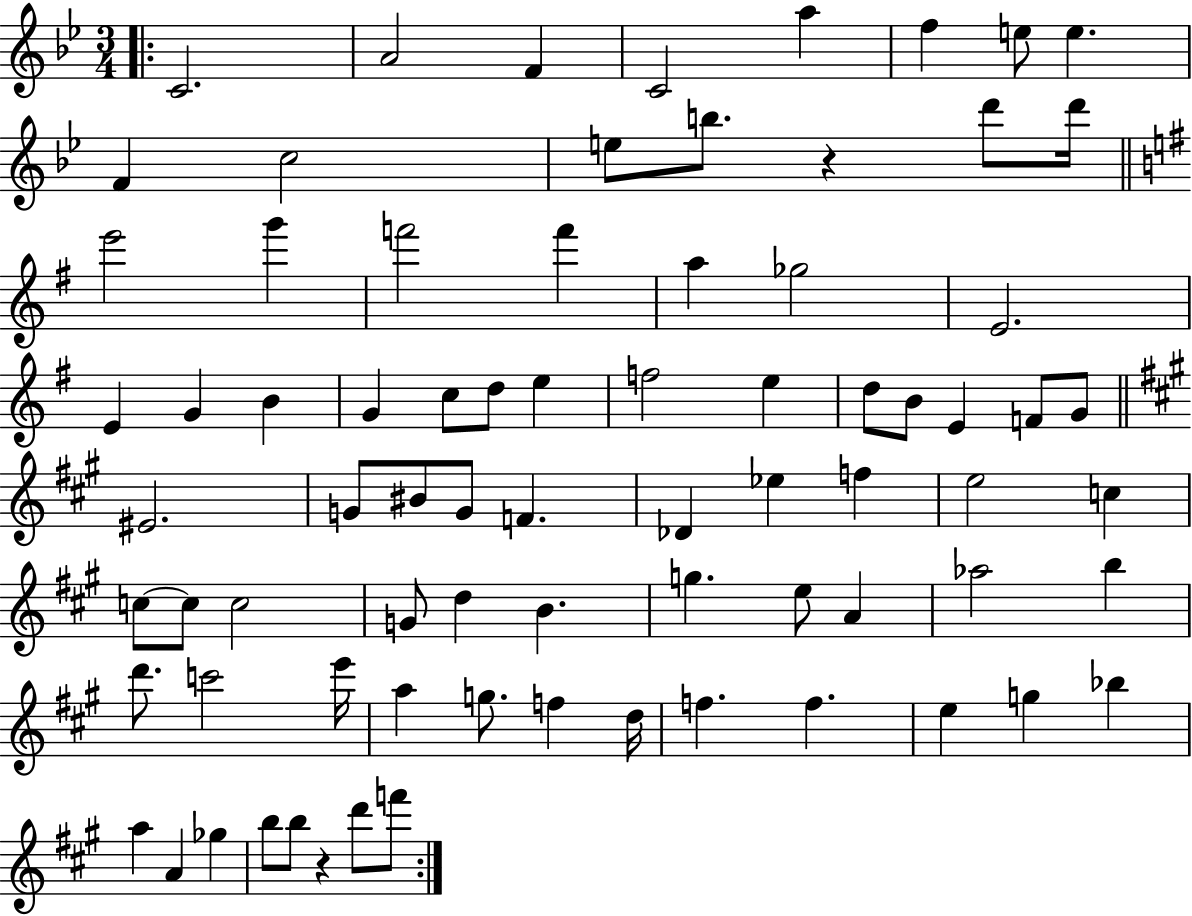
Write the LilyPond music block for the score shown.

{
  \clef treble
  \numericTimeSignature
  \time 3/4
  \key bes \major
  \repeat volta 2 { \bar ".|:" c'2. | a'2 f'4 | c'2 a''4 | f''4 e''8 e''4. | \break f'4 c''2 | e''8 b''8. r4 d'''8 d'''16 | \bar "||" \break \key g \major e'''2 g'''4 | f'''2 f'''4 | a''4 ges''2 | e'2. | \break e'4 g'4 b'4 | g'4 c''8 d''8 e''4 | f''2 e''4 | d''8 b'8 e'4 f'8 g'8 | \break \bar "||" \break \key a \major eis'2. | g'8 bis'8 g'8 f'4. | des'4 ees''4 f''4 | e''2 c''4 | \break c''8~ c''8 c''2 | g'8 d''4 b'4. | g''4. e''8 a'4 | aes''2 b''4 | \break d'''8. c'''2 e'''16 | a''4 g''8. f''4 d''16 | f''4. f''4. | e''4 g''4 bes''4 | \break a''4 a'4 ges''4 | b''8 b''8 r4 d'''8 f'''8 | }
}